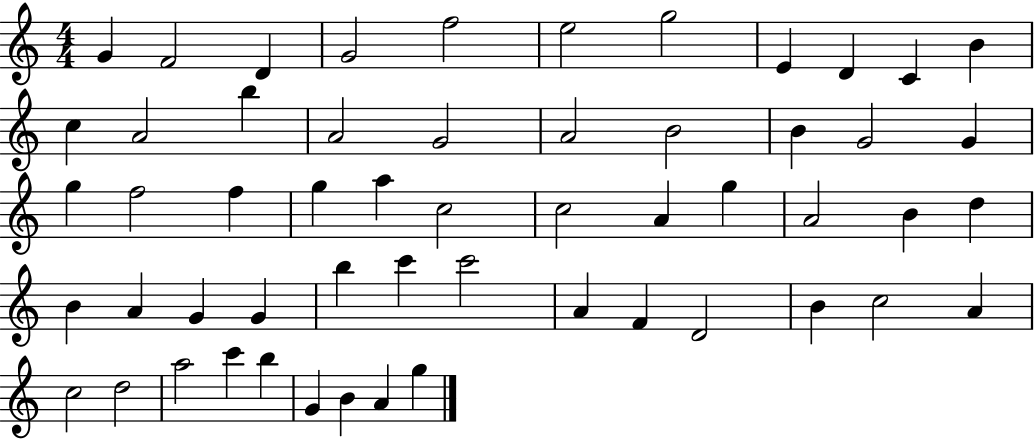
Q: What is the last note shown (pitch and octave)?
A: G5